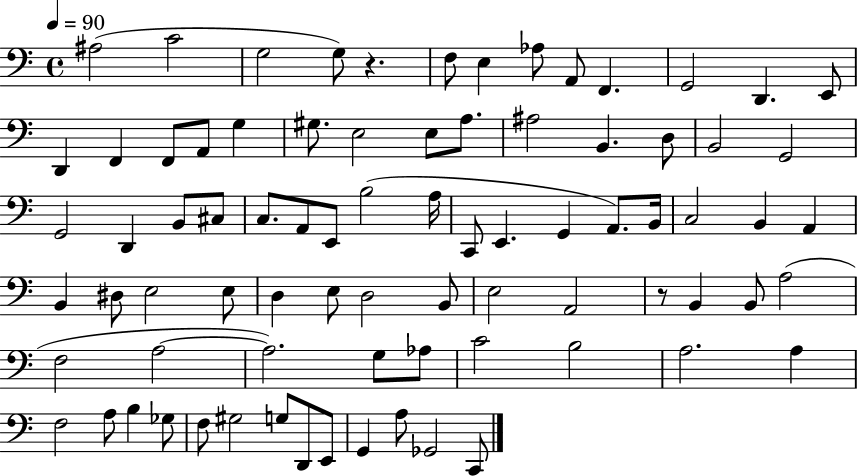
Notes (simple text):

A#3/h C4/h G3/h G3/e R/q. F3/e E3/q Ab3/e A2/e F2/q. G2/h D2/q. E2/e D2/q F2/q F2/e A2/e G3/q G#3/e. E3/h E3/e A3/e. A#3/h B2/q. D3/e B2/h G2/h G2/h D2/q B2/e C#3/e C3/e. A2/e E2/e B3/h A3/s C2/e E2/q. G2/q A2/e. B2/s C3/h B2/q A2/q B2/q D#3/e E3/h E3/e D3/q E3/e D3/h B2/e E3/h A2/h R/e B2/q B2/e A3/h F3/h A3/h A3/h. G3/e Ab3/e C4/h B3/h A3/h. A3/q F3/h A3/e B3/q Gb3/e F3/e G#3/h G3/e D2/e E2/e G2/q A3/e Gb2/h C2/e